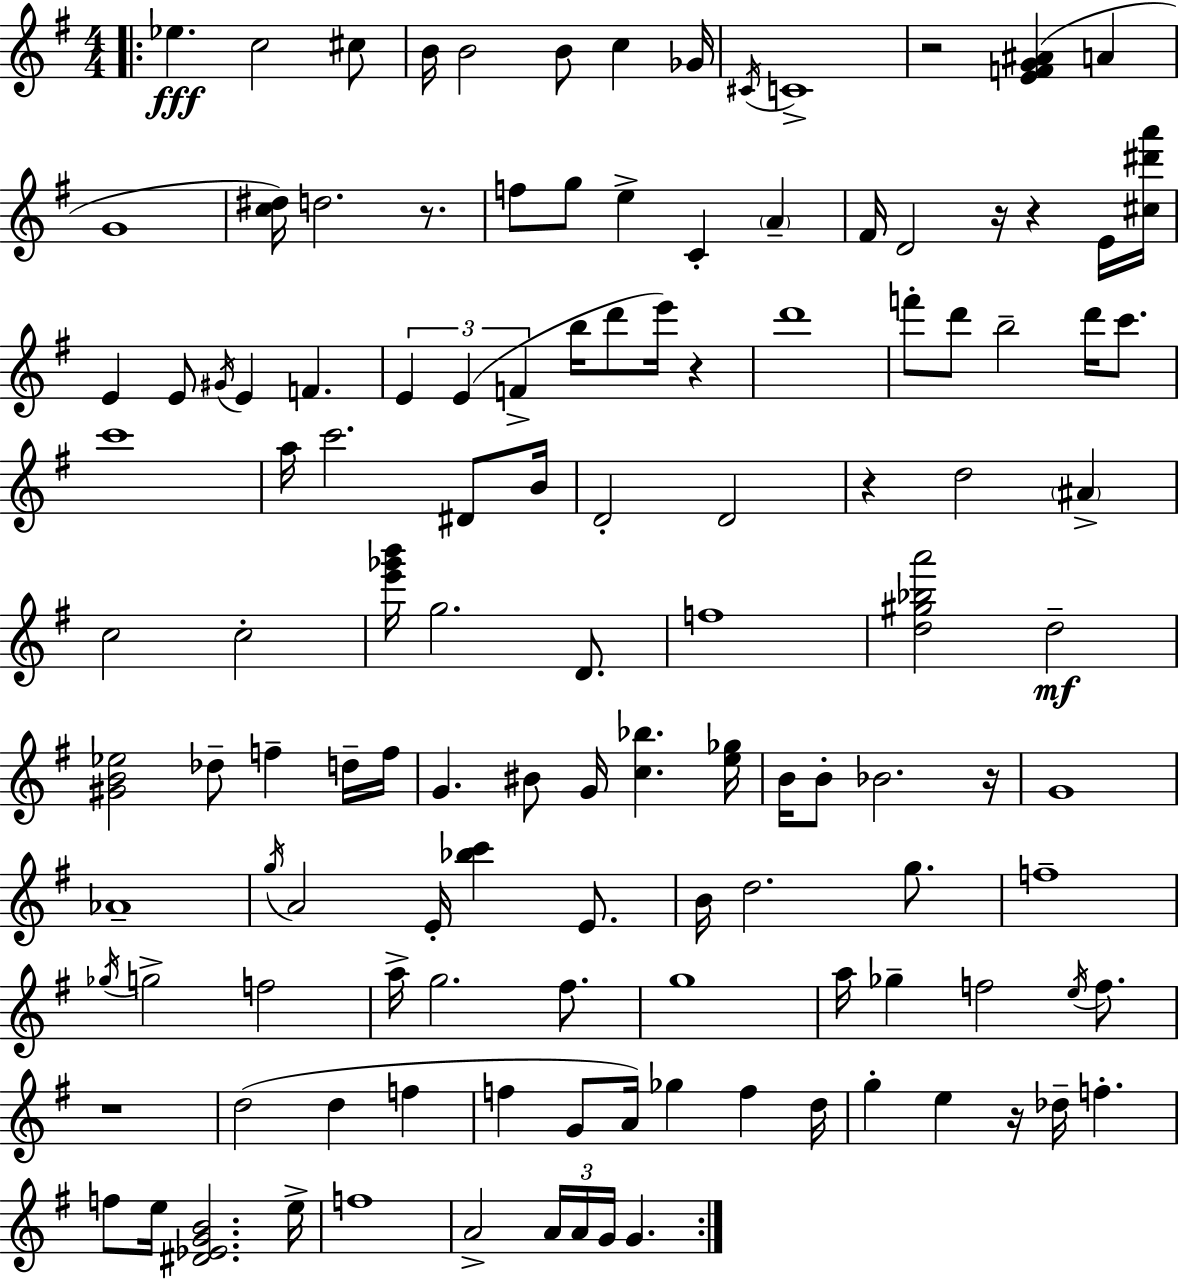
Eb5/q. C5/h C#5/e B4/s B4/h B4/e C5/q Gb4/s {C#4/s} C4/w R/h [E4,F4,G4,A#4]/q A4/q G4/w [C5,D#5]/s D5/h. R/e. F5/e G5/e E5/q C4/q A4/q F#4/s D4/h R/s R/q E4/s [C#5,D#6,A6]/s E4/q E4/e {G#4/s} E4/q F4/q. 3(E4/q E4/q F4/q) B5/s D6/e E6/s R/q D6/w F6/e D6/e B5/h D6/s C6/e. C6/w A5/s C6/h. D#4/e B4/s D4/h D4/h R/q D5/h A#4/q C5/h C5/h [E6,Gb6,B6]/s G5/h. D4/e. F5/w [D5,G#5,Bb5,A6]/h D5/h [G#4,B4,Eb5]/h Db5/e F5/q D5/s F5/s G4/q. B#4/e G4/s [C5,Bb5]/q. [E5,Gb5]/s B4/s B4/e Bb4/h. R/s G4/w Ab4/w {G5/s} A4/h E4/s [Bb5,C6]/q E4/e. B4/s D5/h. G5/e. F5/w {Gb5/s} G5/h F5/h A5/s G5/h. F#5/e. G5/w A5/s Gb5/q F5/h {E5/s} F5/e. R/w D5/h D5/q F5/q F5/q G4/e A4/s Gb5/q F5/q D5/s G5/q E5/q R/s Db5/s F5/q. F5/e E5/s [D#4,Eb4,G4,B4]/h. E5/s F5/w A4/h 3(A4/s A4/s G4/s) G4/q.